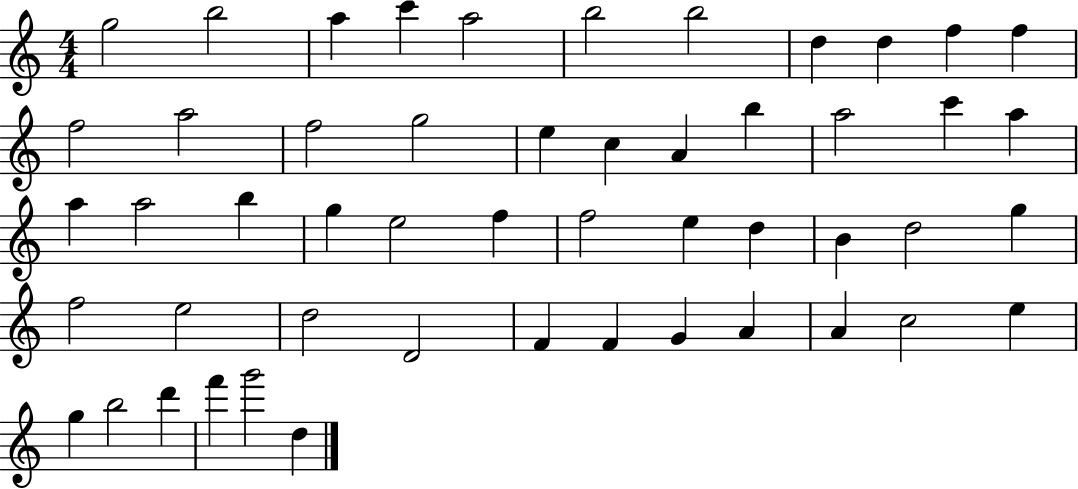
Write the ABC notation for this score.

X:1
T:
M:4/4
L:1/8
K:C
g4 b4 | a2 c'2 a4 | b4 b4 | d2 d2 f2 f2 |
f4 a4 | f4 g4 | e2 c2 A2 b2 | a4 c'2 a2 |
a2 a4 b2 | g2 e4 f2 | f4 e2 d2 | B2 d4 g2 |
f4 e4 | d4 D4 | F2 F2 G2 A2 | A2 c4 e2 |
g2 b4 d'2 | f'2 g'4 d2 |]